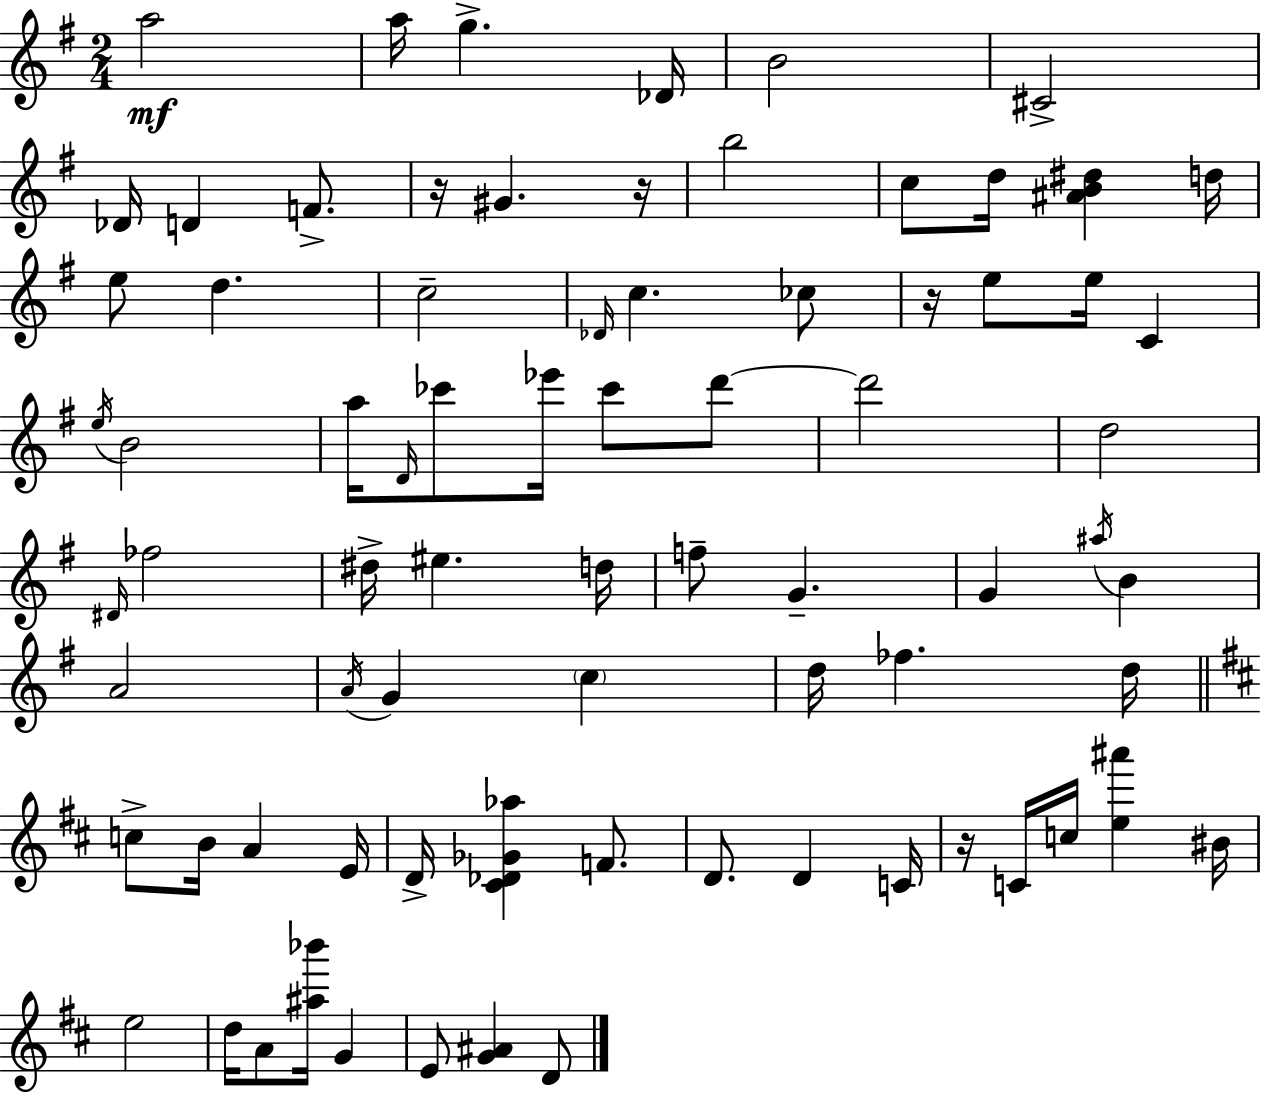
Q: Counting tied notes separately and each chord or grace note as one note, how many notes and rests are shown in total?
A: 77